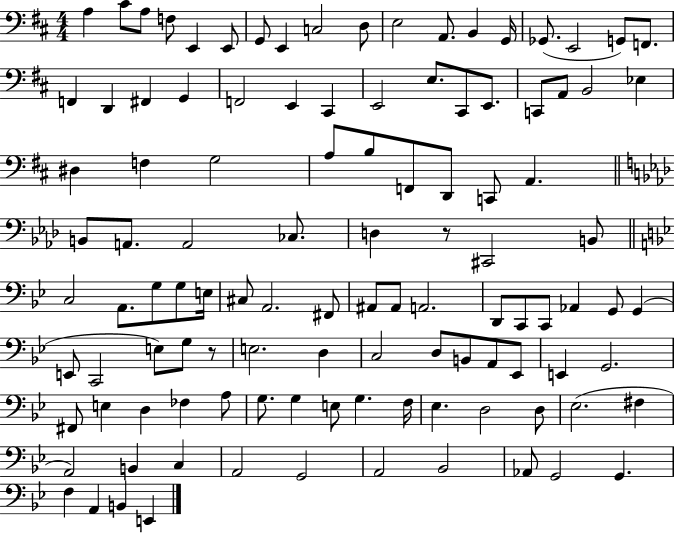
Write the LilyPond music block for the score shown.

{
  \clef bass
  \numericTimeSignature
  \time 4/4
  \key d \major
  a4 cis'8 a8 f8 e,4 e,8 | g,8 e,4 c2 d8 | e2 a,8. b,4 g,16 | ges,8.( e,2 g,8) f,8. | \break f,4 d,4 fis,4 g,4 | f,2 e,4 cis,4 | e,2 e8. cis,8 e,8. | c,8 a,8 b,2 ees4 | \break dis4 f4 g2 | a8 b8 f,8 d,8 c,8 a,4. | \bar "||" \break \key aes \major b,8 a,8. a,2 ces8. | d4 r8 cis,2 b,8 | \bar "||" \break \key g \minor c2 a,8. g8 g8 e16 | cis8 a,2. fis,8 | ais,8 ais,8 a,2. | d,8 c,8 c,8 aes,4 g,8 g,4( | \break e,8 c,2 e8) g8 r8 | e2. d4 | c2 d8 b,8 a,8 ees,8 | e,4 g,2. | \break fis,8 e4 d4 fes4 a8 | g8. g4 e8 g4. f16 | ees4. d2 d8 | ees2.( fis4 | \break a,2) b,4 c4 | a,2 g,2 | a,2 bes,2 | aes,8 g,2 g,4. | \break f4 a,4 b,4 e,4 | \bar "|."
}